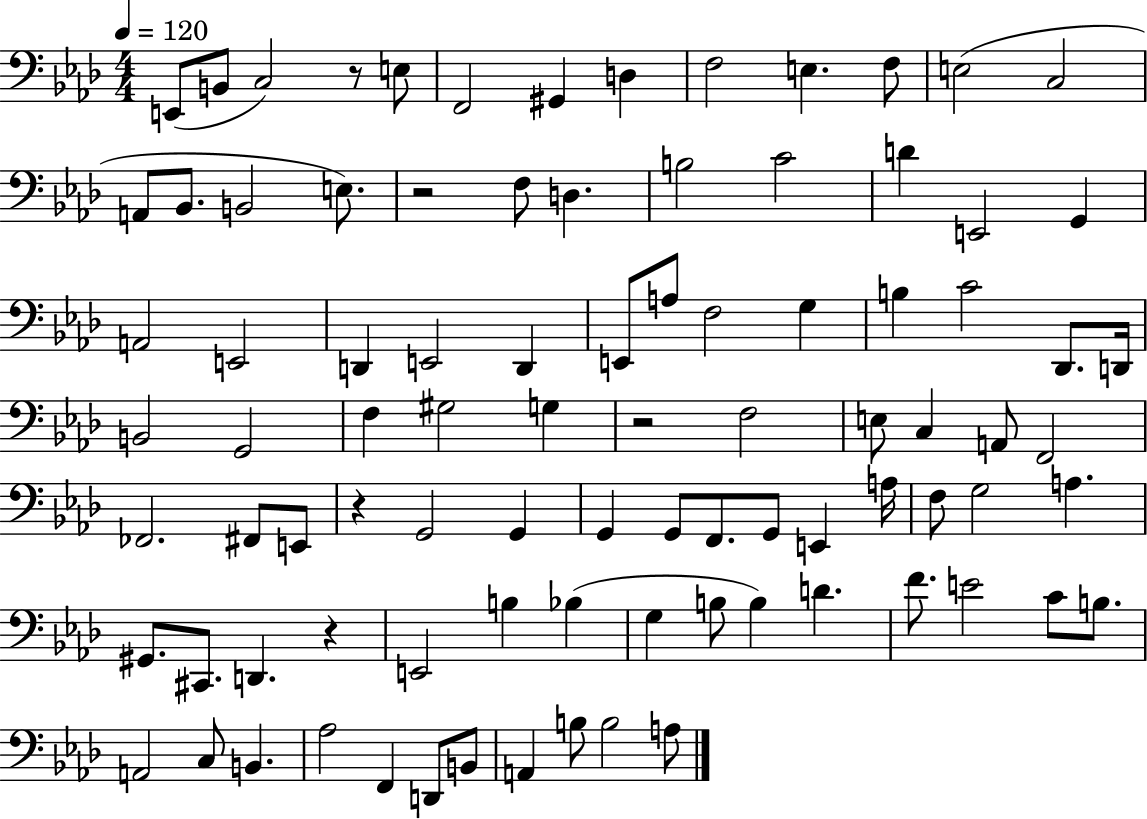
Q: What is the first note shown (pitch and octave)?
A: E2